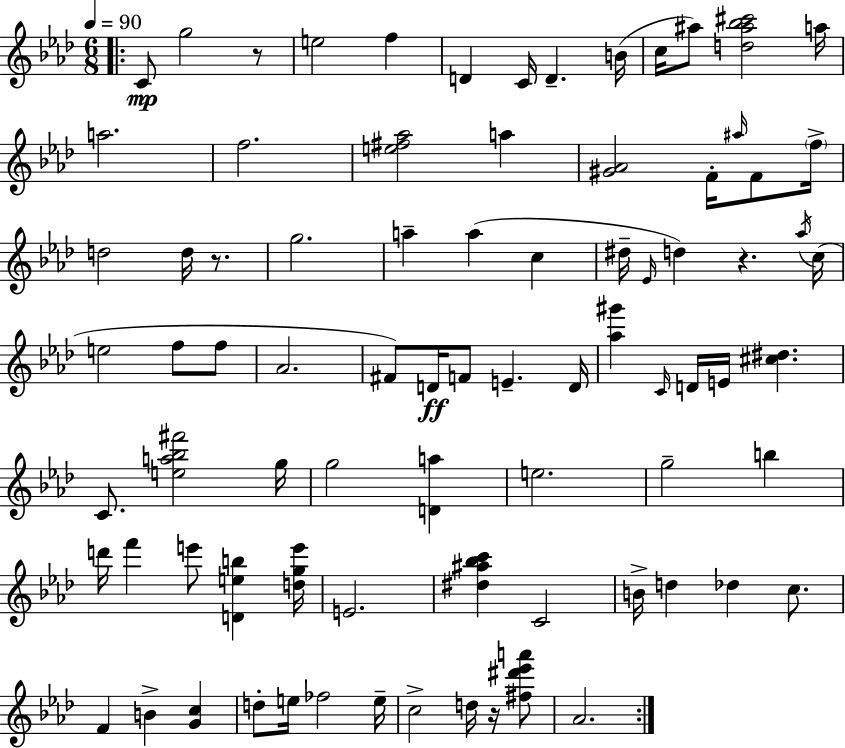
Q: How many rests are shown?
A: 4